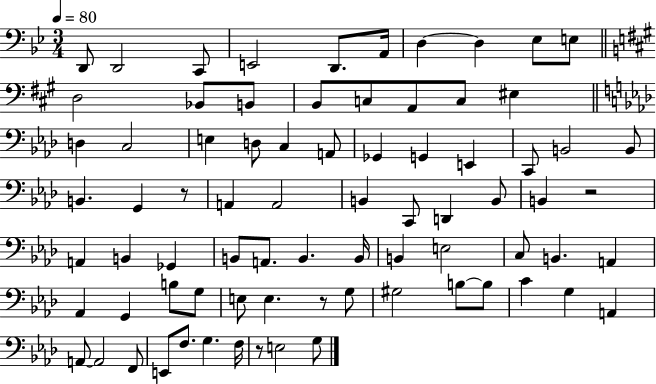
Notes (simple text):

D2/e D2/h C2/e E2/h D2/e. A2/s D3/q D3/q Eb3/e E3/e D3/h Bb2/e B2/e B2/e C3/e A2/e C3/e E#3/q D3/q C3/h E3/q D3/e C3/q A2/e Gb2/q G2/q E2/q C2/e B2/h B2/e B2/q. G2/q R/e A2/q A2/h B2/q C2/e D2/q B2/e B2/q R/h A2/q B2/q Gb2/q B2/e A2/e. B2/q. B2/s B2/q E3/h C3/e B2/q. A2/q Ab2/q G2/q B3/e G3/e E3/e E3/q. R/e G3/e G#3/h B3/e B3/e C4/q G3/q A2/q A2/e A2/h F2/e E2/e F3/e. G3/q. F3/s R/e E3/h G3/e